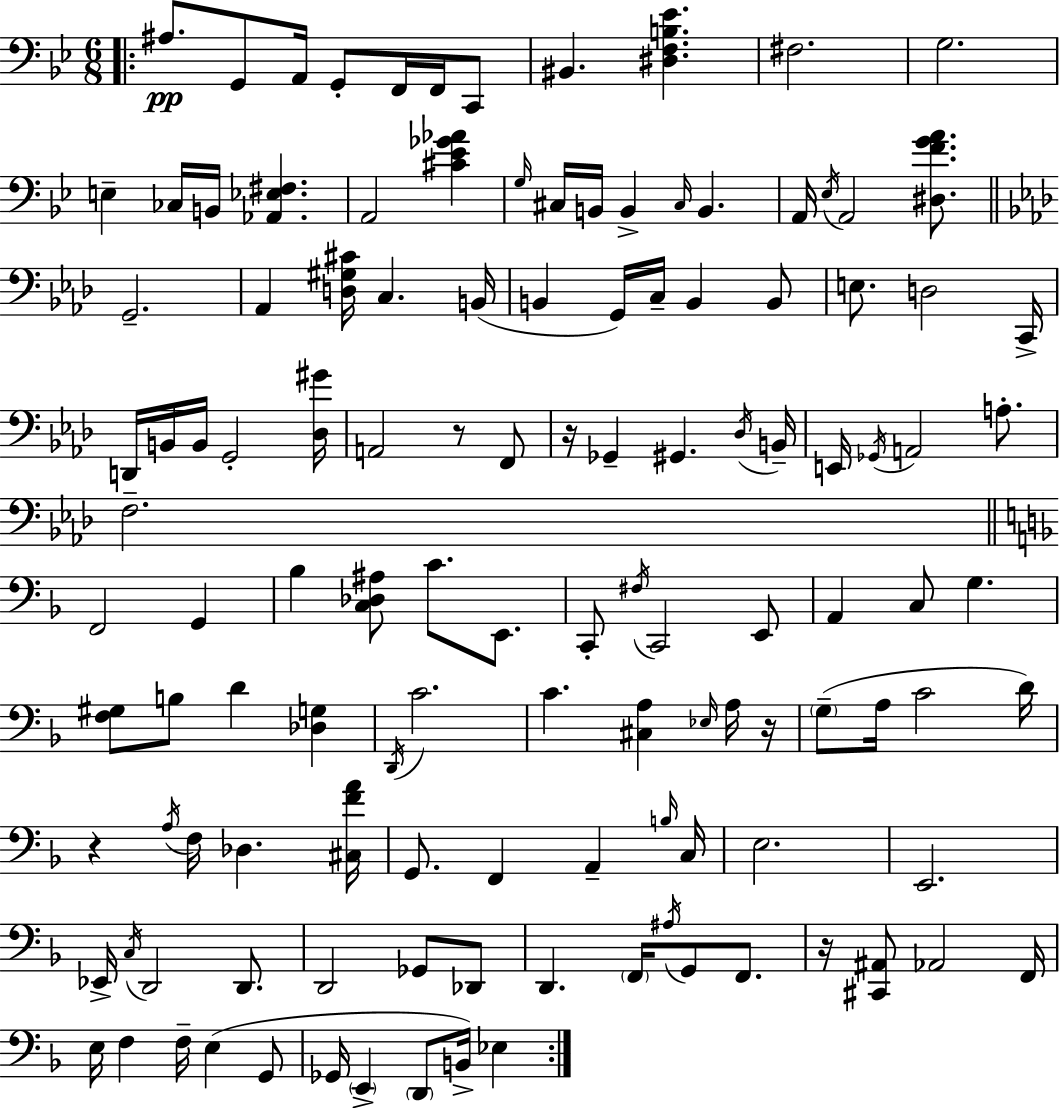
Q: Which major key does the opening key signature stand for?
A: Bb major